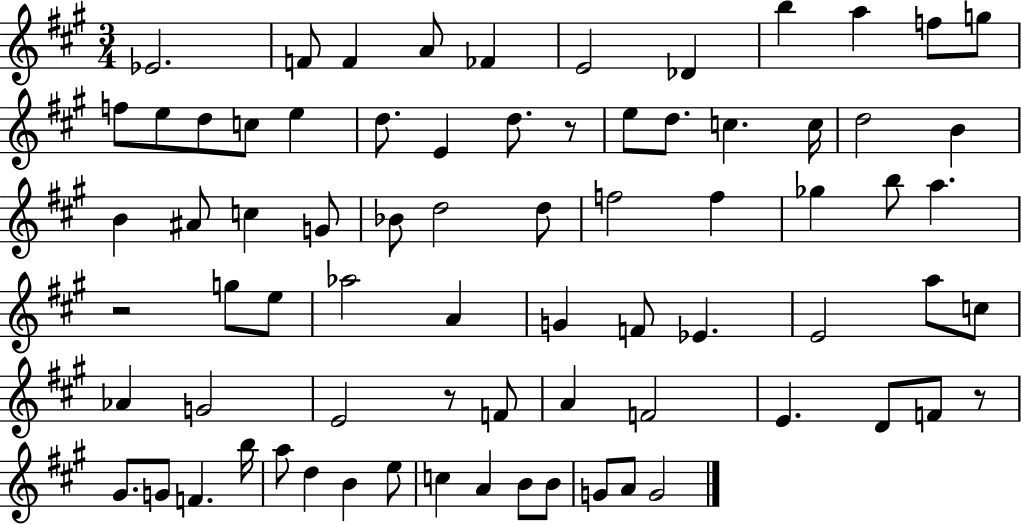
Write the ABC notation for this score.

X:1
T:
M:3/4
L:1/8
K:A
_E6 | =F =F2 A _F2 | E4 _D2 | b2 a2 =f =g |
=f e d =c e2 | d3/2 E2 d3/2 z | e d3/2 =c3 =c/2 | d4 B2 |
B2 ^A =c2 =G | _B d4 d | =f4 =f2 | _g2 b a3 |
z4 =g e | _a4 =A2 | =G2 =F _E3 | E4 a =c |
_A2 =G4 | E4 z =F | A2 =F4 | E3 D =F z |
G3/2 =G =F3 b/2 | a d2 B2 e | =c2 A2 B B | =G A =G4 |]